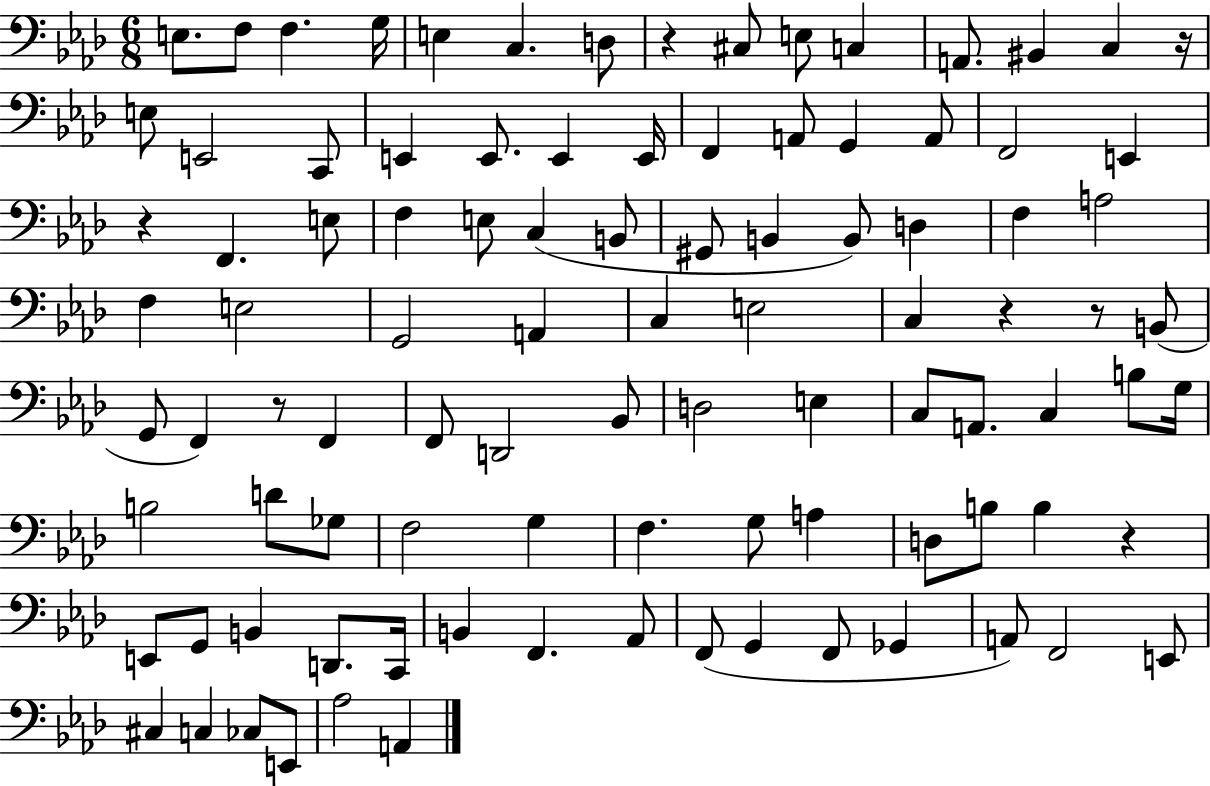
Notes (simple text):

E3/e. F3/e F3/q. G3/s E3/q C3/q. D3/e R/q C#3/e E3/e C3/q A2/e. B#2/q C3/q R/s E3/e E2/h C2/e E2/q E2/e. E2/q E2/s F2/q A2/e G2/q A2/e F2/h E2/q R/q F2/q. E3/e F3/q E3/e C3/q B2/e G#2/e B2/q B2/e D3/q F3/q A3/h F3/q E3/h G2/h A2/q C3/q E3/h C3/q R/q R/e B2/e G2/e F2/q R/e F2/q F2/e D2/h Bb2/e D3/h E3/q C3/e A2/e. C3/q B3/e G3/s B3/h D4/e Gb3/e F3/h G3/q F3/q. G3/e A3/q D3/e B3/e B3/q R/q E2/e G2/e B2/q D2/e. C2/s B2/q F2/q. Ab2/e F2/e G2/q F2/e Gb2/q A2/e F2/h E2/e C#3/q C3/q Cb3/e E2/e Ab3/h A2/q